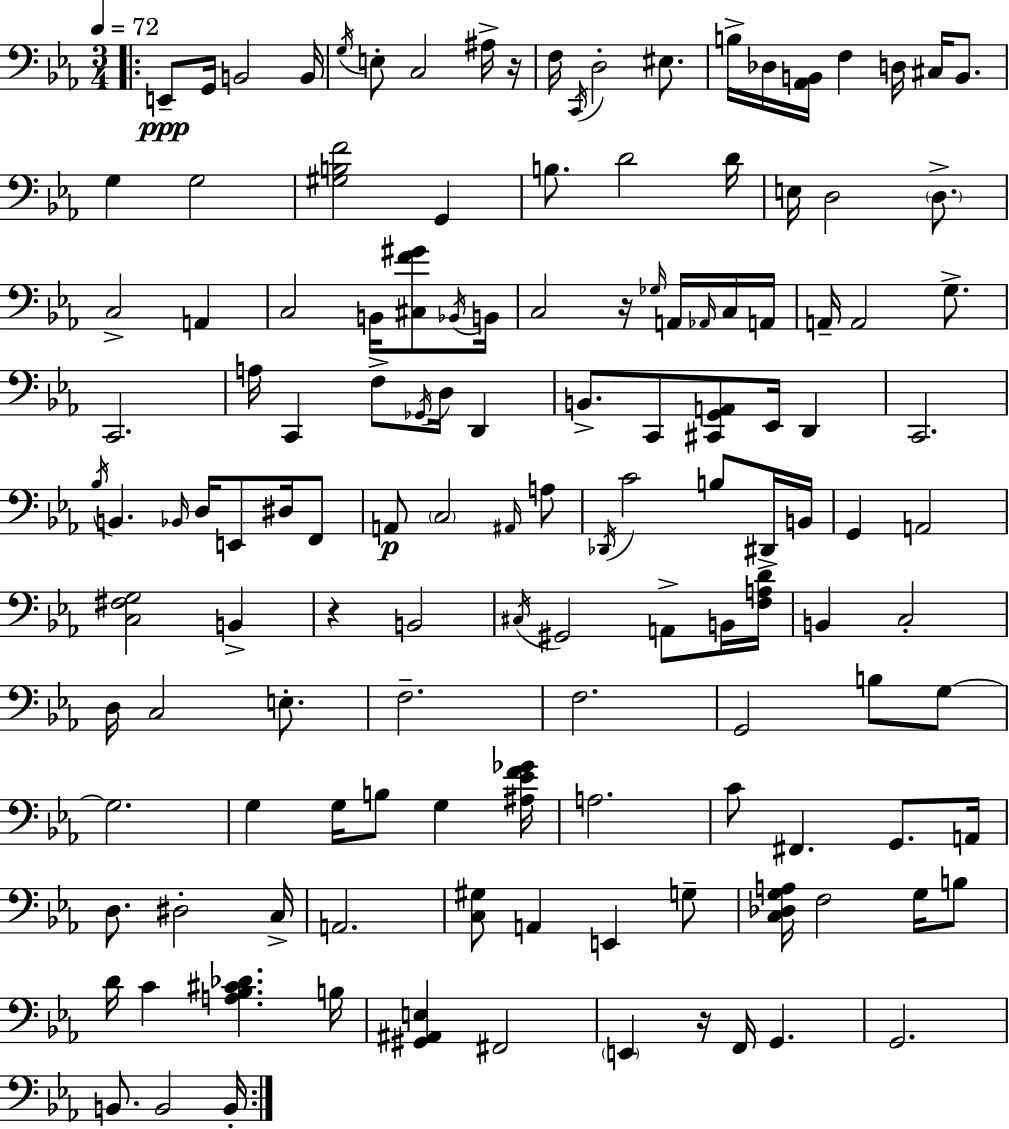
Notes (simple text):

E2/e G2/s B2/h B2/s {G3/s} E3/e C3/h A#3/s R/s F3/s {C2/s} D3/h E#3/e. B3/s Db3/s [Ab2,B2]/s F3/q D3/s C#3/s B2/e. G3/q G3/h [G#3,B3,F4]/h G2/q B3/e. D4/h D4/s E3/s D3/h D3/e. C3/h A2/q C3/h B2/s [C#3,F4,G#4]/e {Bb2/s} B2/s C3/h R/s {Gb3/s} A2/s {Ab2/s} C3/s A2/s A2/s A2/h G3/e. C2/h. A3/s C2/q F3/e {Gb2/s} D3/s D2/q B2/e. C2/e [C#2,G2,A2]/e Eb2/s D2/q C2/h. {Bb3/s} B2/q. {Bb2/s} D3/s E2/e D#3/s F2/e A2/e C3/h {A#2/s} A3/e {Db2/s} C4/h B3/e D#2/s B2/s G2/q A2/h [C3,F#3,G3]/h B2/q R/q B2/h {C#3/s} G#2/h A2/e B2/s [F3,A3,D4]/s B2/q C3/h D3/s C3/h E3/e. F3/h. F3/h. G2/h B3/e G3/e G3/h. G3/q G3/s B3/e G3/q [A#3,Eb4,F4,Gb4]/s A3/h. C4/e F#2/q. G2/e. A2/s D3/e. D#3/h C3/s A2/h. [C3,G#3]/e A2/q E2/q G3/e [C3,Db3,G3,A3]/s F3/h G3/s B3/e D4/s C4/q [A3,Bb3,C#4,Db4]/q. B3/s [G#2,A#2,E3]/q F#2/h E2/q R/s F2/s G2/q. G2/h. B2/e. B2/h B2/s